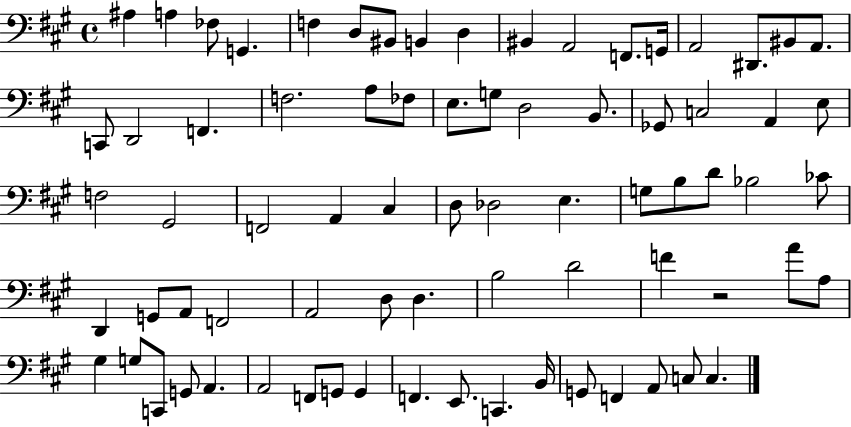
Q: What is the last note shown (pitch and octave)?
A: C3